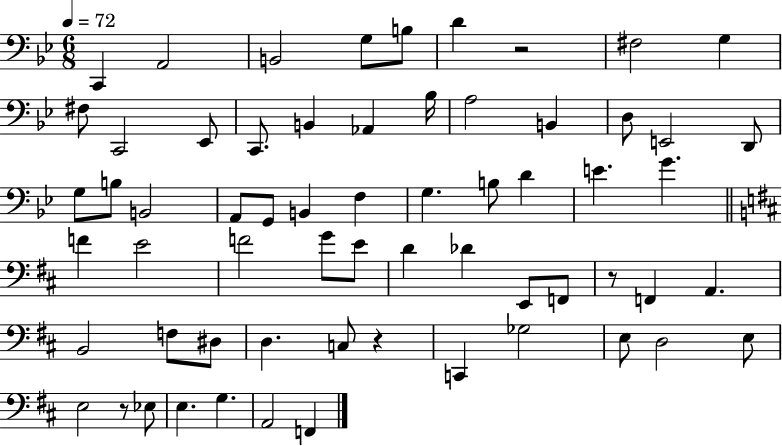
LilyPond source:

{
  \clef bass
  \numericTimeSignature
  \time 6/8
  \key bes \major
  \tempo 4 = 72
  c,4 a,2 | b,2 g8 b8 | d'4 r2 | fis2 g4 | \break fis8 c,2 ees,8 | c,8. b,4 aes,4 bes16 | a2 b,4 | d8 e,2 d,8 | \break g8 b8 b,2 | a,8 g,8 b,4 f4 | g4. b8 d'4 | e'4. g'4. | \break \bar "||" \break \key b \minor f'4 e'2 | f'2 g'8 e'8 | d'4 des'4 e,8 f,8 | r8 f,4 a,4. | \break b,2 f8 dis8 | d4. c8 r4 | c,4 ges2 | e8 d2 e8 | \break e2 r8 ees8 | e4. g4. | a,2 f,4 | \bar "|."
}